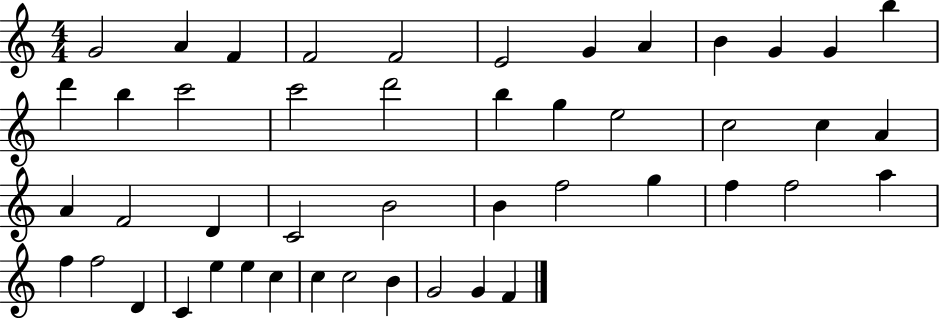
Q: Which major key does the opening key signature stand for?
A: C major